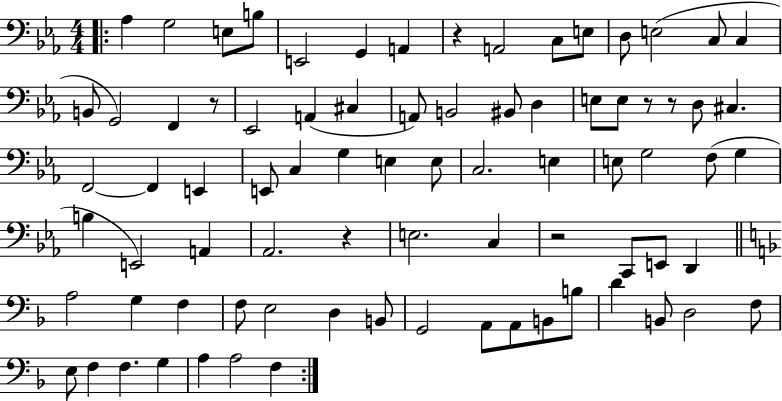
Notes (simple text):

Ab3/q G3/h E3/e B3/e E2/h G2/q A2/q R/q A2/h C3/e E3/e D3/e E3/h C3/e C3/q B2/e G2/h F2/q R/e Eb2/h A2/q C#3/q A2/e B2/h B#2/e D3/q E3/e E3/e R/e R/e D3/e C#3/q. F2/h F2/q E2/q E2/e C3/q G3/q E3/q E3/e C3/h. E3/q E3/e G3/h F3/e G3/q B3/q E2/h A2/q Ab2/h. R/q E3/h. C3/q R/h C2/e E2/e D2/q A3/h G3/q F3/q F3/e E3/h D3/q B2/e G2/h A2/e A2/e B2/e B3/e D4/q B2/e D3/h F3/e E3/e F3/q F3/q. G3/q A3/q A3/h F3/q